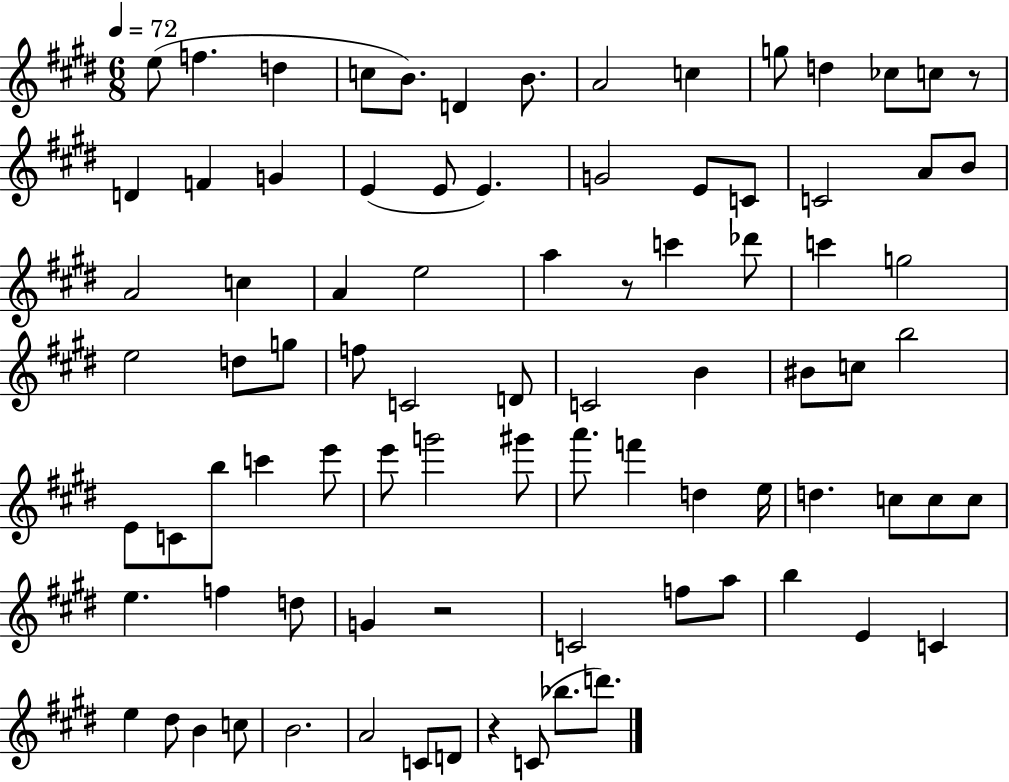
X:1
T:
M:6/8
L:1/8
Q:1/4=72
K:E
(e =f3 =d2 | =c B3/2) =D2 B3/2 | A4 =c2 | =g =d2 _c =c z |
=D2 =F2 =G2 | (E2 E E3) | =G4 E =C | =C4 A B |
A4 =c2 | A2 e4 | a2 z =c'2 _d' | =c'2 =g4 |
e4 =d =g | =f =C4 =D | =C4 B2 | ^B =c =b4 |
E =C b =c'2 e' | e' =g'4 ^g' | a'3/2 =f'2 =d2 e/2 | =d3 =c =c =c |
e3 =f2 =d | =G2 z4 | =C4 =f a | b2 E2 =C2 |
e2 d B2 =c | B6 | A4 =C =D | z2 (=C _b3/2 =d'3/2) |]